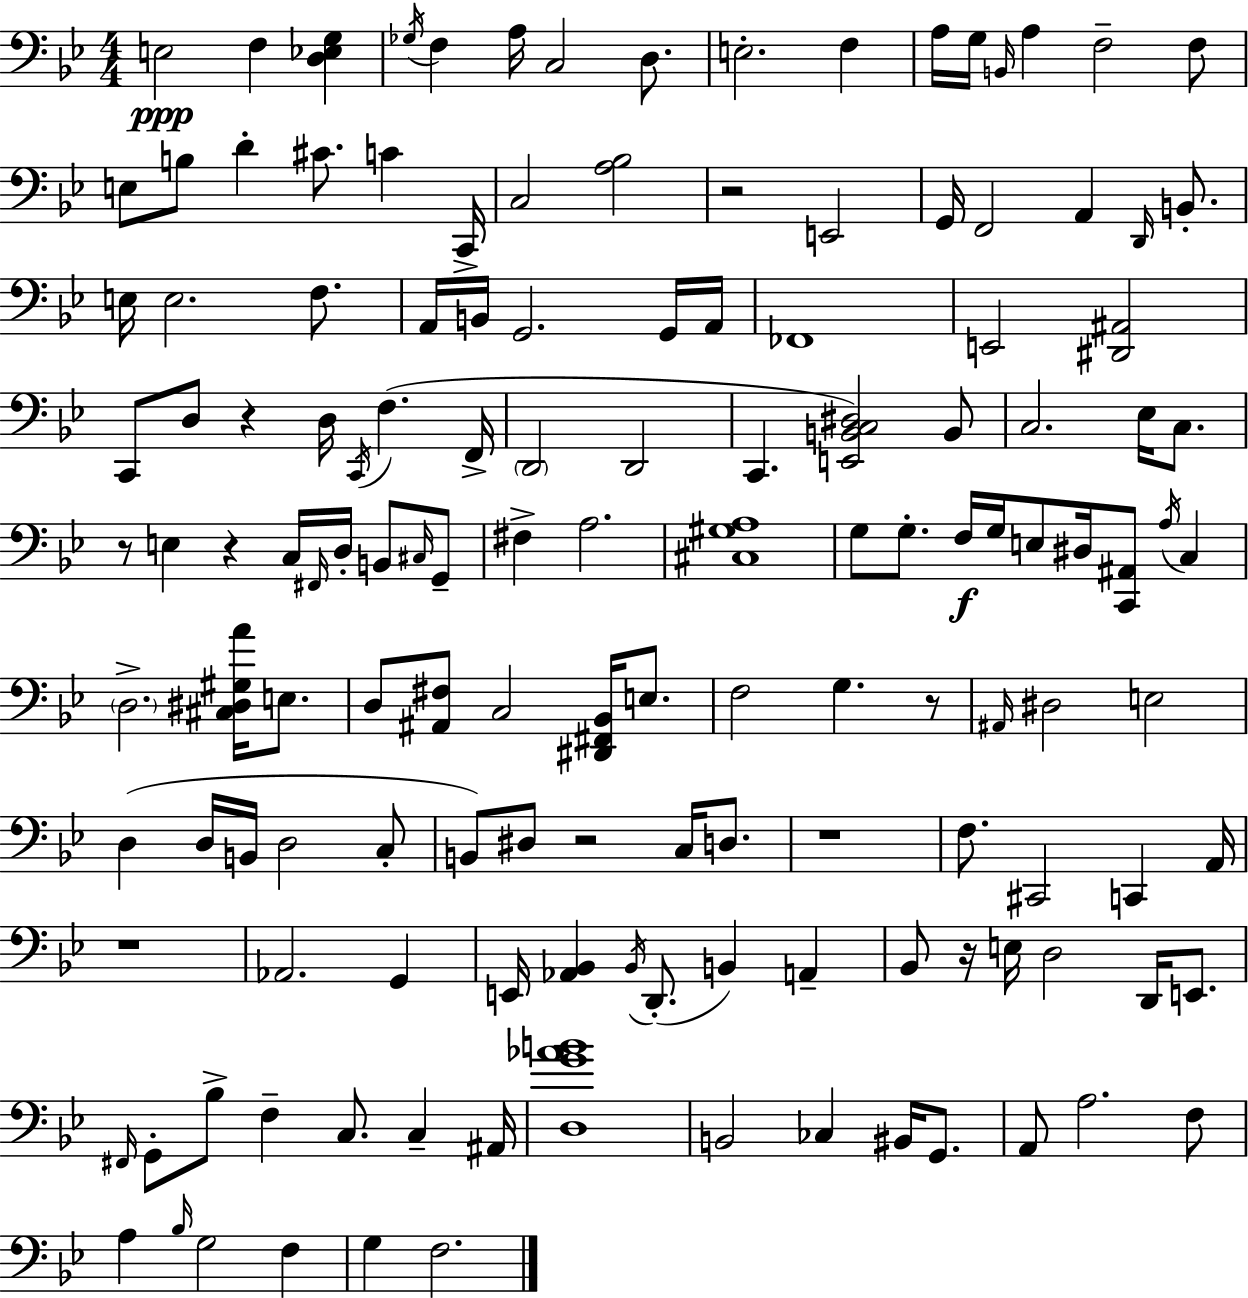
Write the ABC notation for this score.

X:1
T:
M:4/4
L:1/8
K:Gm clef=bass
!ppp!=E,4 F,2 [D,_E,G,]2 | {/_G,/2} F,2 A,/2 C,4 D,3/2 | .=E,6 F,2 | A,/2 G,/2 {=B,,/2} A,2 !tenuto!F,4 F, |
=E, =B, .D2 ^C3/2 =C2 !accent!=C,,/2 | C,4 [A,B,]4 | z4 =E,,4 | G,,/2 F,,4 A,,2 {D,,/2} .=B,,3/2 |
=E,/2 =E,6 F,3/2 | A,,/2 =B,,/2 G,,6 G,,/2 A,,/2 | _F,,8 | =E,,4 [^D,,^A,,]4 |
C,, D, z2 D,/2 {/C,,/2} (F,3 !accent!F,,/2 | D,,4 D,,4 | C,,3 [=E,,=B,,C,^D,]4) =B,, | C,6 E,/2 C,3/2 |
z =E,2 z2 C,/2 {^F,,/2} .D,/2 =B,, {^C,/2} !tenuto!G,, | !accent!^F,2 A,6 | [^C,^G,A,]8 | G, .G,3/2 !f!F,/2 G,/2 =E, ^D,/2 [C,,^A,,] {/=A,/2} C,2 |
!accent!D,6 [^C,^D,^G,A]/2 =E,3/2 | D, [^A,,^F,] C,4 [^D,,^F,,B,,]/2 =E,3/2 | F,4 G,3 z | {^A,,/2} ^D,4 =E,4 |
(D,2 D,/2 =B,,/2 D,4 .C, | =B,,) ^D, z4 C,/2 =D,3/2 | z8 | F,3/2 ^C,,4 =C,,2 A,,/2 |
z8 | _A,,6 G,,2 | =E,,/2 [_A,,B,,]2 {/B,,/2} (.D,,3/2 =B,,2) !tenuto!=A,,2 | B,, z/2 =E,/2 D,4 D,,/2 =E,,3/2 |
{^F,,/2} .G,, !accent!B, !tenuto!=F,2 C,3/2 !tenuto!C,2 ^A,,/2 | [D,G_A=B]8 | =B,,4 _C,2 ^B,,/2 G,,3/2 | A,, A,6 F, |
A,2 {B,/2} G,4 F,2 | G,2 F,6 |]